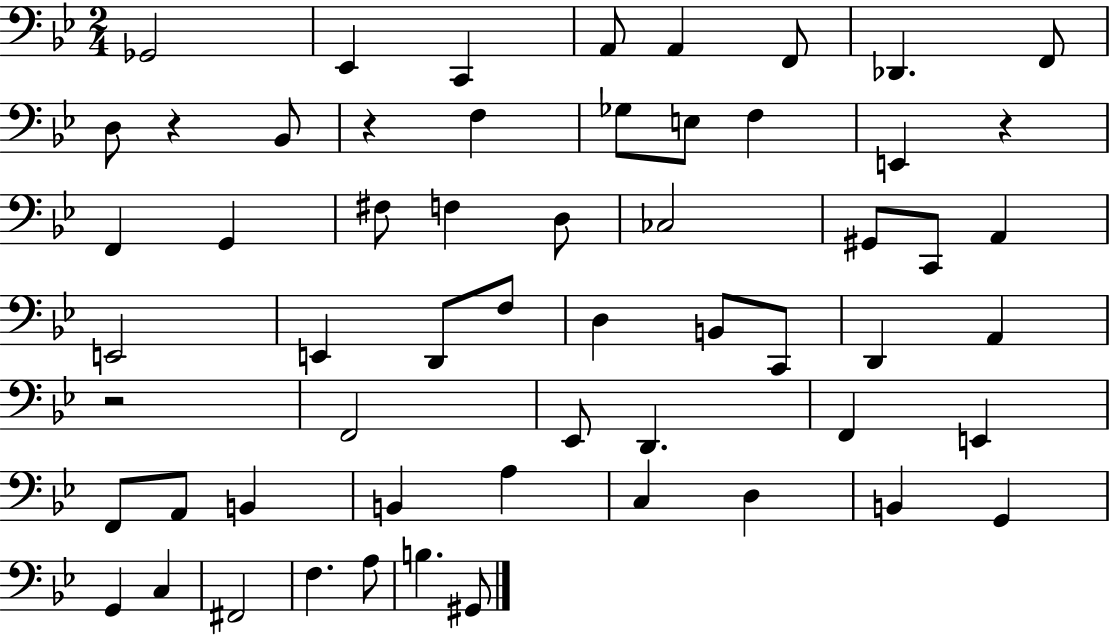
{
  \clef bass
  \numericTimeSignature
  \time 2/4
  \key bes \major
  ges,2 | ees,4 c,4 | a,8 a,4 f,8 | des,4. f,8 | \break d8 r4 bes,8 | r4 f4 | ges8 e8 f4 | e,4 r4 | \break f,4 g,4 | fis8 f4 d8 | ces2 | gis,8 c,8 a,4 | \break e,2 | e,4 d,8 f8 | d4 b,8 c,8 | d,4 a,4 | \break r2 | f,2 | ees,8 d,4. | f,4 e,4 | \break f,8 a,8 b,4 | b,4 a4 | c4 d4 | b,4 g,4 | \break g,4 c4 | fis,2 | f4. a8 | b4. gis,8 | \break \bar "|."
}